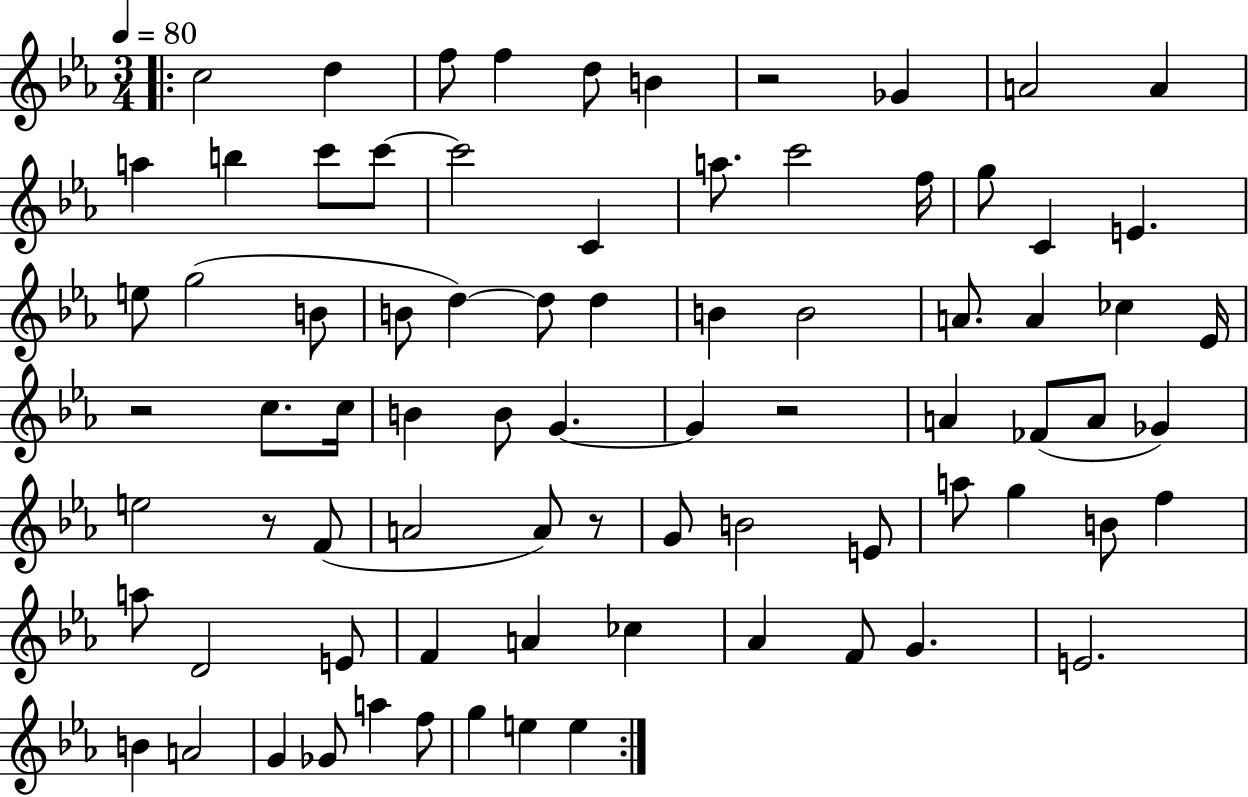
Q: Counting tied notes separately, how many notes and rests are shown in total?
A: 79